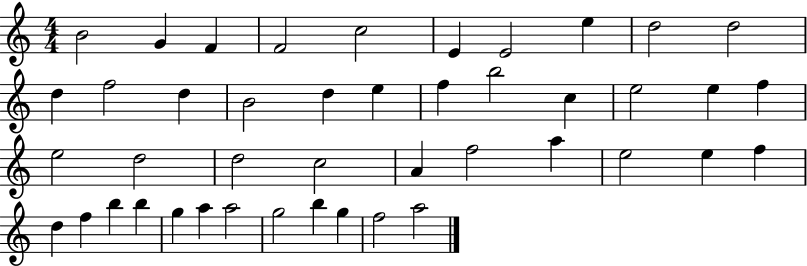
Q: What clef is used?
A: treble